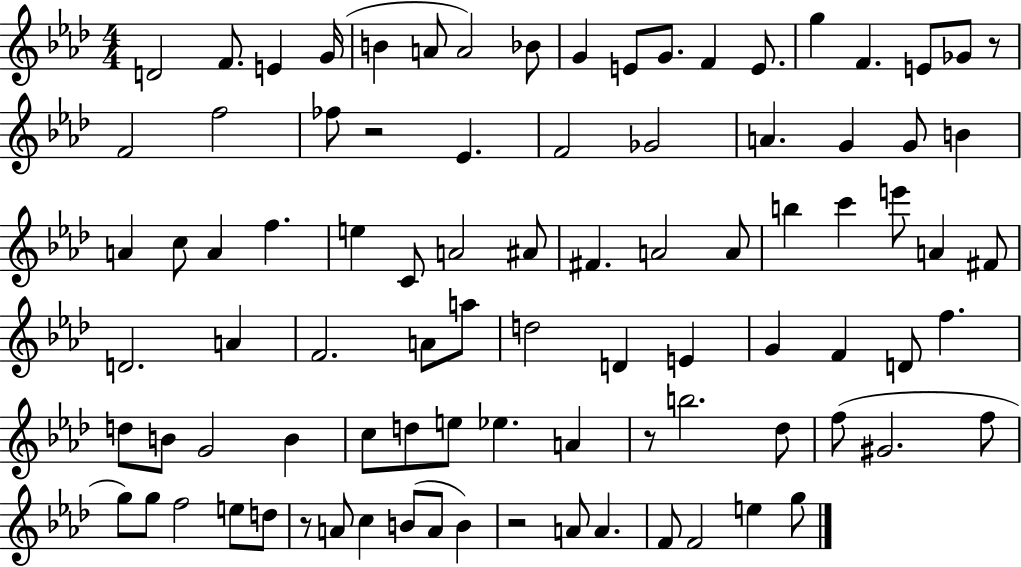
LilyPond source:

{
  \clef treble
  \numericTimeSignature
  \time 4/4
  \key aes \major
  d'2 f'8. e'4 g'16( | b'4 a'8 a'2) bes'8 | g'4 e'8 g'8. f'4 e'8. | g''4 f'4. e'8 ges'8 r8 | \break f'2 f''2 | fes''8 r2 ees'4. | f'2 ges'2 | a'4. g'4 g'8 b'4 | \break a'4 c''8 a'4 f''4. | e''4 c'8 a'2 ais'8 | fis'4. a'2 a'8 | b''4 c'''4 e'''8 a'4 fis'8 | \break d'2. a'4 | f'2. a'8 a''8 | d''2 d'4 e'4 | g'4 f'4 d'8 f''4. | \break d''8 b'8 g'2 b'4 | c''8 d''8 e''8 ees''4. a'4 | r8 b''2. des''8 | f''8( gis'2. f''8 | \break g''8) g''8 f''2 e''8 d''8 | r8 a'8 c''4 b'8( a'8 b'4) | r2 a'8 a'4. | f'8 f'2 e''4 g''8 | \break \bar "|."
}